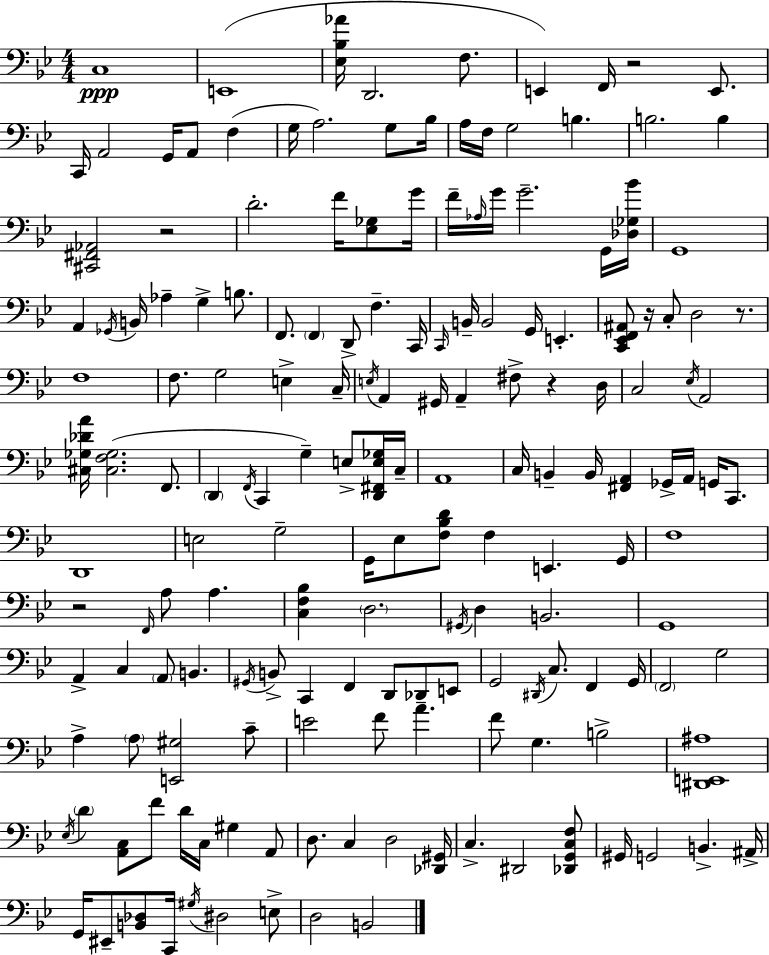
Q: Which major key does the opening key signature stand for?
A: Bb major